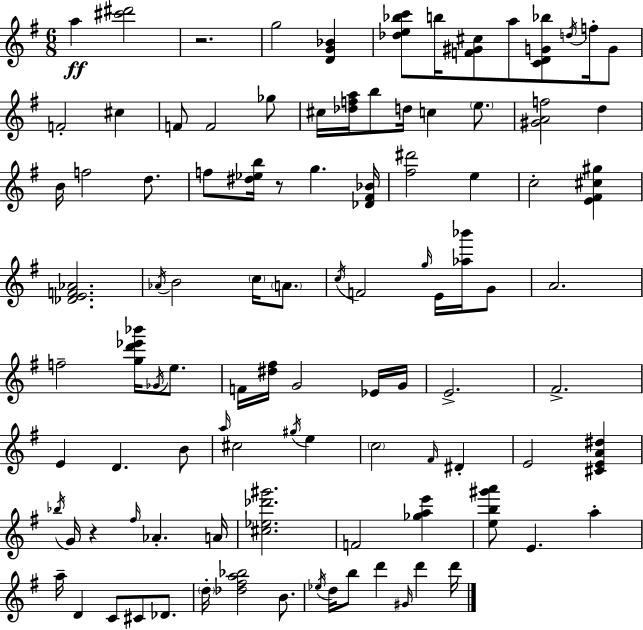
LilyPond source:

{
  \clef treble
  \numericTimeSignature
  \time 6/8
  \key g \major
  a''4\ff <cis''' dis'''>2 | r2. | g''2 <d' g' bes'>4 | <des'' e'' bes'' c'''>8 b''16 <f' gis' cis''>8 a''8 <c' d' g' bes''>8 \acciaccatura { d''16 } f''16-. g'8 | \break f'2-. cis''4 | f'8 f'2 ges''8 | cis''16 <des'' f'' a''>16 b''8 d''16 c''4 \parenthesize e''8. | <gis' a' f''>2 d''4 | \break b'16 f''2 d''8. | f''8 <dis'' ees'' b''>16 r8 g''4. <des' fis' bes'>16 | <fis'' dis'''>2 e''4 | c''2-. <e' fis' cis'' gis''>4 | \break <des' e' f' aes'>2. | \acciaccatura { aes'16 } b'2 \parenthesize c''16 \parenthesize a'8. | \acciaccatura { c''16 } f'2 \grace { g''16 } e'16 <aes'' bes'''>16 g'8 | a'2. | \break f''2-- <g'' d''' ees''' bes'''>16 \acciaccatura { ges'16 } e''8. | f'16 <dis'' fis''>16 g'2 ees'16 g'16 | e'2.-> | fis'2.-> | \break e'4 d'4. b'8 | \grace { a''16 } cis''2 \acciaccatura { gis''16 } e''4 | \parenthesize c''2 \grace { fis'16 } dis'4-. | e'2 <cis' e' a' dis''>4 | \break \acciaccatura { bes''16 } g'16 r4 \grace { fis''16 } aes'4.-. a'16 | <cis'' ees'' des''' gis'''>2. | f'2 <ges'' a'' e'''>4 | <e'' b'' gis''' a'''>8 e'4. a''4-. | \break a''16-- d'4 c'8 cis'8 des'8. | \parenthesize d''16-. <des'' fis'' a'' bes''>2 b'8. | \acciaccatura { ees''16 } d''16 b''8 d'''4 \grace { gis'16 } d'''4 d'''16 | \bar "|."
}